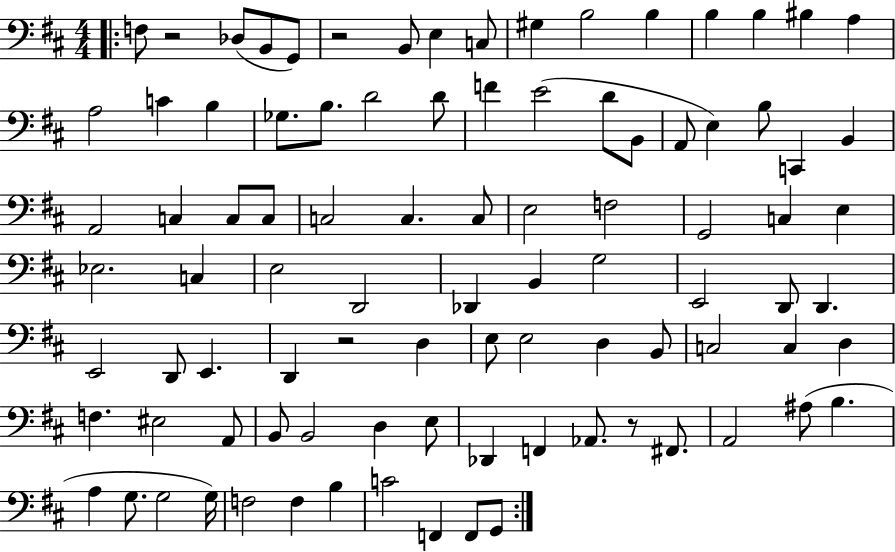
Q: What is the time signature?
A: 4/4